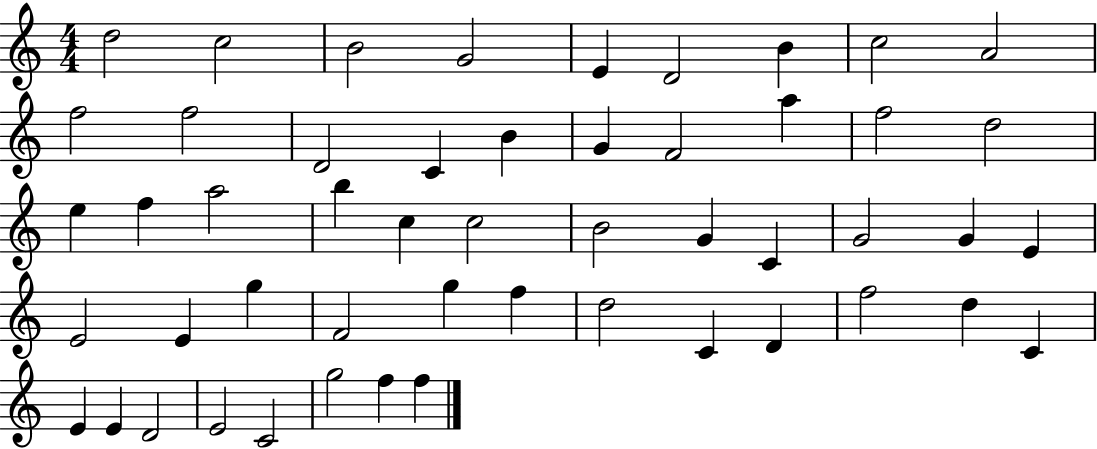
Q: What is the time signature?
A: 4/4